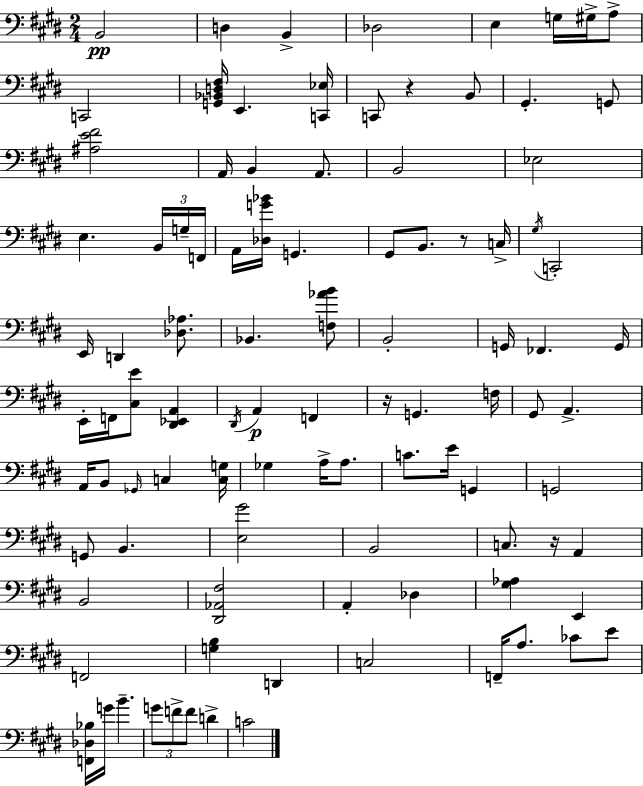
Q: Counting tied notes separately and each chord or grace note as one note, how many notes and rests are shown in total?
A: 98